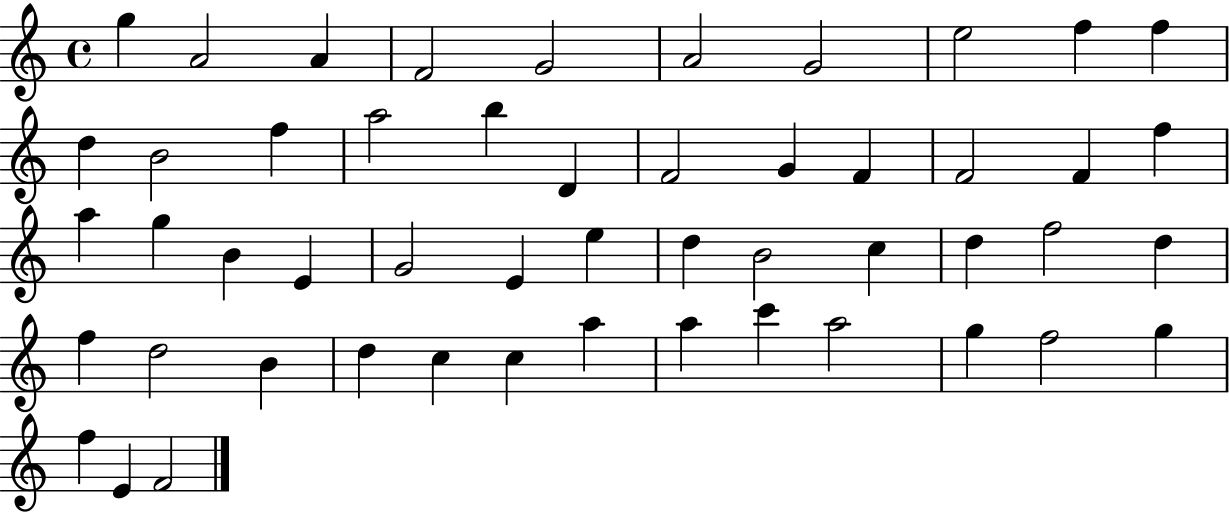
X:1
T:
M:C
L:1/8
K:C
g2 A4 A2 | F4 G4 | A4 G4 | e4 f2 f2 |
d2 B4 f2 | a4 b2 D2 | F4 G2 F2 | F4 F2 f2 |
a2 g2 B2 E2 | G4 E2 e2 | d2 B4 c2 | d2 f4 d2 |
f2 d4 B2 | d2 c2 c2 a2 | a2 c'2 a4 | g2 f4 g2 |
f2 E2 F4 |]